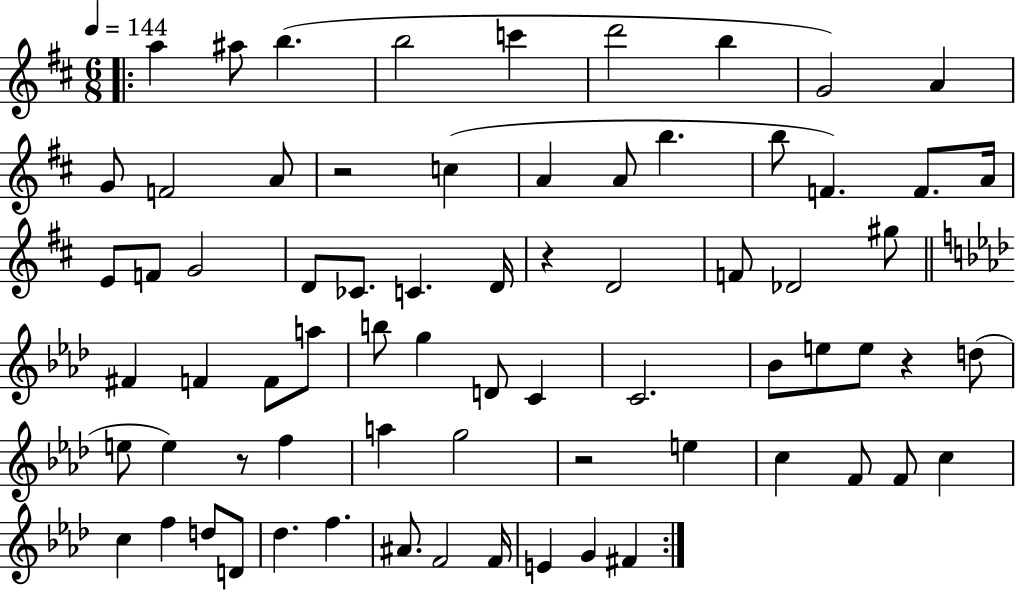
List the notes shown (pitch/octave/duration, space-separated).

A5/q A#5/e B5/q. B5/h C6/q D6/h B5/q G4/h A4/q G4/e F4/h A4/e R/h C5/q A4/q A4/e B5/q. B5/e F4/q. F4/e. A4/s E4/e F4/e G4/h D4/e Cb4/e. C4/q. D4/s R/q D4/h F4/e Db4/h G#5/e F#4/q F4/q F4/e A5/e B5/e G5/q D4/e C4/q C4/h. Bb4/e E5/e E5/e R/q D5/e E5/e E5/q R/e F5/q A5/q G5/h R/h E5/q C5/q F4/e F4/e C5/q C5/q F5/q D5/e D4/e Db5/q. F5/q. A#4/e. F4/h F4/s E4/q G4/q F#4/q